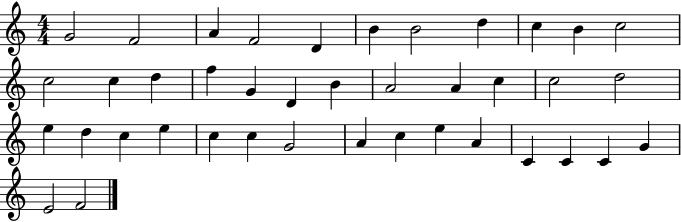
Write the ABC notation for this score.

X:1
T:
M:4/4
L:1/8
K:C
G4 F4 | A2 F4 D2 | B2 B4 d2 | c2 B2 c4 |
c4 c2 d2 | f2 G2 D2 B2 | A4 A2 c2 | c4 d4 |
e2 d2 c2 e2 | c2 c2 G4 | A2 c2 e2 A2 | C2 C2 C2 G2 |
E4 F4 |]